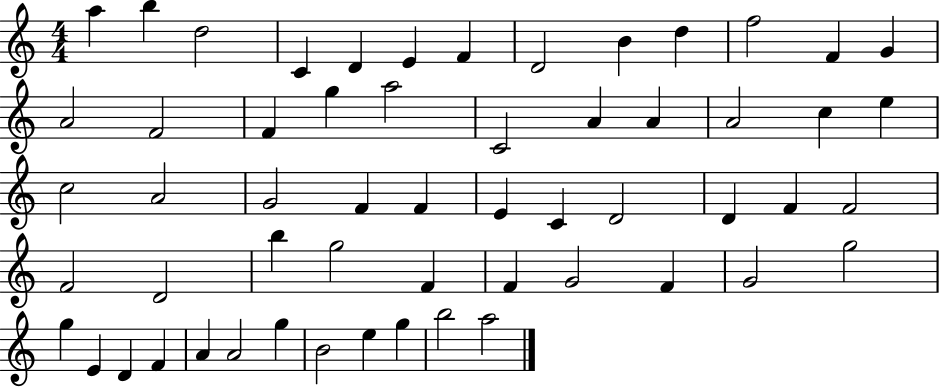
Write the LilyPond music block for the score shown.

{
  \clef treble
  \numericTimeSignature
  \time 4/4
  \key c \major
  a''4 b''4 d''2 | c'4 d'4 e'4 f'4 | d'2 b'4 d''4 | f''2 f'4 g'4 | \break a'2 f'2 | f'4 g''4 a''2 | c'2 a'4 a'4 | a'2 c''4 e''4 | \break c''2 a'2 | g'2 f'4 f'4 | e'4 c'4 d'2 | d'4 f'4 f'2 | \break f'2 d'2 | b''4 g''2 f'4 | f'4 g'2 f'4 | g'2 g''2 | \break g''4 e'4 d'4 f'4 | a'4 a'2 g''4 | b'2 e''4 g''4 | b''2 a''2 | \break \bar "|."
}